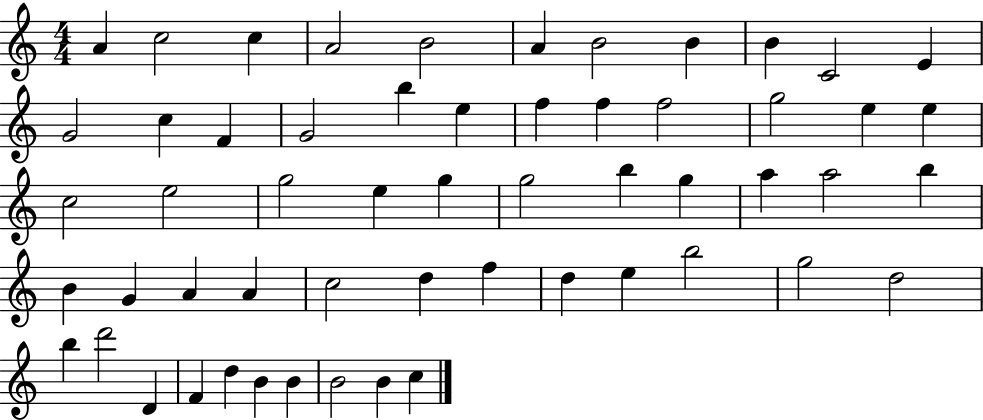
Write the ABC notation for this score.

X:1
T:
M:4/4
L:1/8
K:C
A2 c4 c2 | A4 B4 | A2 B4 B2 | B2 C4 E2 |
G4 c2 F2 | G4 b2 e2 | f2 f2 f4 | g4 e2 e2 |
c4 e4 | g4 e2 g2 | g4 b2 g2 | a2 a4 b2 |
B2 G2 A2 A2 | c4 d2 f2 | d2 e2 b4 | g4 d4 |
b2 d'4 D2 | F2 d2 B2 B2 | B4 B2 c2 |]